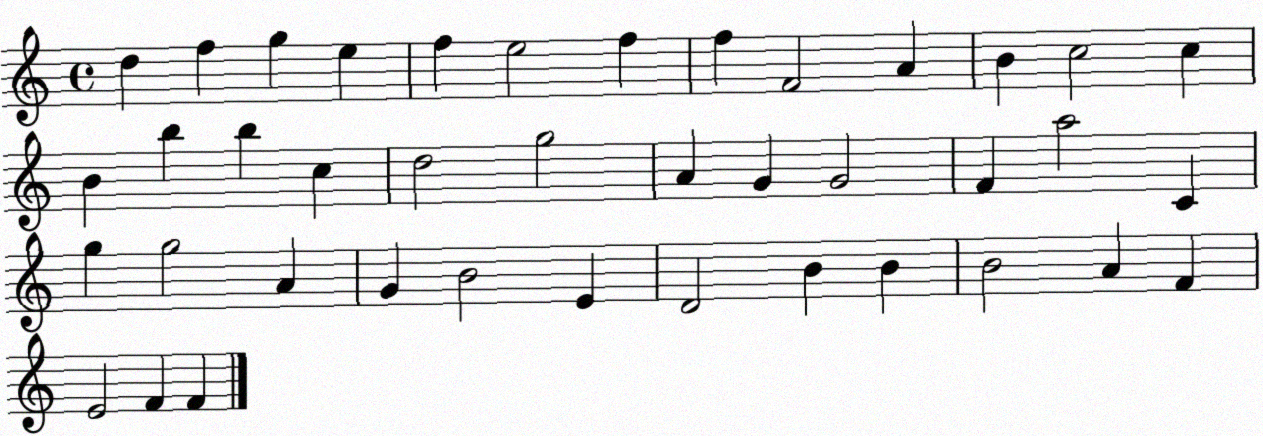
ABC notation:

X:1
T:
M:C
L:1/8
K:C
d2 f2 g2 e2 | f2 e4 f2 | f2 F4 A2 | B2 c4 c2 |
B2 b2 b2 c2 | d4 g4 | A2 G2 G4 | F2 a4 C2 |
g2 g4 A2 | G2 B4 E2 | D4 B2 B2 | B4 A2 F2 |
E4 F2 F2 |]